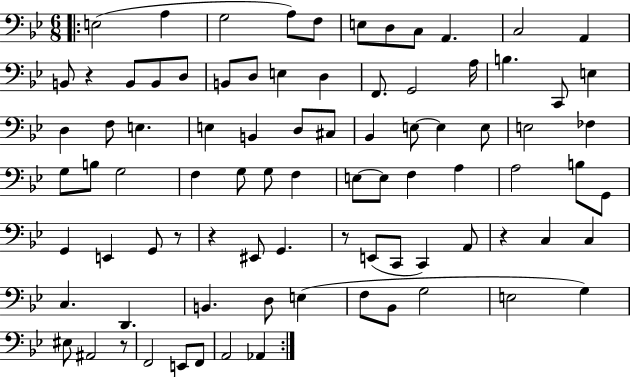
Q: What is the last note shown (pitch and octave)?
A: Ab2